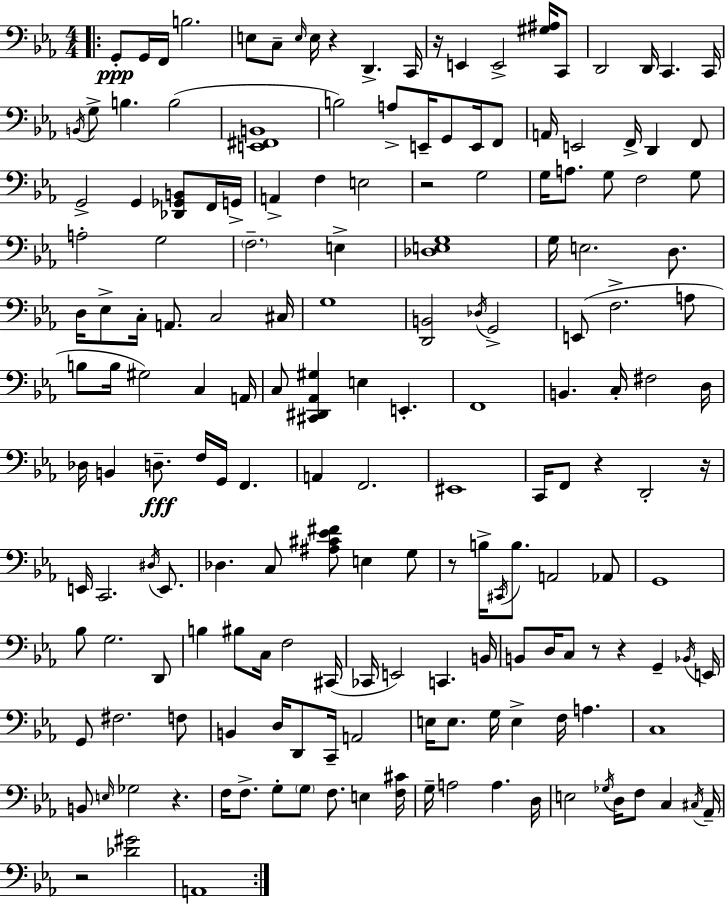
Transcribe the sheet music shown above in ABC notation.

X:1
T:
M:4/4
L:1/8
K:Eb clef=bass
|: !ppp!.G,, G,,/2 F,,/2 =B,6 | =E, !tenuto!C, {=E,/2} =E,/2 z2 !accent!D,,3 C,,/2 | z/2 =E,,2 !accent!=E,,4 [^G,^A,]/2 C,, | D,,4 D,,/2 C,,3 C,,/2 |
{/=B,,/2} !accent!G, =B,3 (=B,4 | [=E,,^F,,=B,,]8 | =B,4) !accent!=A, !tenuto!=E,,/2 G,, =E,,/2 F,, | =A,,/2 =E,,4 !accent!F,,/2 D,,2 F,, |
!accent!G,,4 G,,2 [_D,,_G,,=B,,] F,,/2 !accent!=G,,/2 | !accent!=A,,2 F,2 =E,4 | z4 G,4 | G,/2 =A,3/2 G, F,4 G, |
.=A,4 G,4 | !tenuto!F,6 !accent!=E,2 | [_D,=E,G,]8 | G,/2 =E,6 D,3/2 |
D,/2 !accent!E, .C,/2 =A,,3/2 C,4 ^C,/2 | G,8 | [D,,=B,,]4 {/_D,/2} !accent!G,,4 | (=E,, !accent!F,6 =A, |
=B, =B,/2 ^G,4) C,2 =A,,/2 | C, [^C,,^D,,A,,^G,]2 =E,2 .=E,,3 | F,,8 | =B,,3 .C,/2 ^F,4 D,/2 |
_D,/2 =B,,2 !fff!!tenuto!=D,3/2 F,/2 G,,/2 F,,3 | =A,,2 F,,6 | ^E,,8 | C,,/2 F,, z2 .D,,4 z/2 |
=E,,/2 C,,6 {/^D,/2} =E,,3/2 | _D,3 C, [^A,^CE^F] =E,2 G, | z !accent!=B,/2 {/^C,,/2} =B,3/2 =A,,4 _A,, | G,,8 |
B, G,6 D,, | =B,2 ^B, C,/2 F,4 (^C,,/2 | _C,,/2 =E,,4) =C,,3 =B,,/2 | =B,, D,/2 C, z z2 !tenuto!G,,2 {/_B,,/2} =E,,/2 |
G,, ^F,6 =F, | =B,,2 D,/2 D,, !tenuto!C,,/2 =A,,4 | =E,/2 =E,3/2 G,/2 !accent!=E,2 F,/2 =A,3 | C,8 |
=B,, {=E,/2} _G,4 z3 | F,/2 !accent!F,3/2 .G, G, F,3/2 =E,2 [F,^C]/2 | !tenuto!G,/2 =A,4 =A,3 D,/2 | =E,4 {/_G,/2} D,/2 F, C,2 {/^C,/2} !tenuto!A,,/2 |
z4 [_D^G]4 | =A,,8 :|